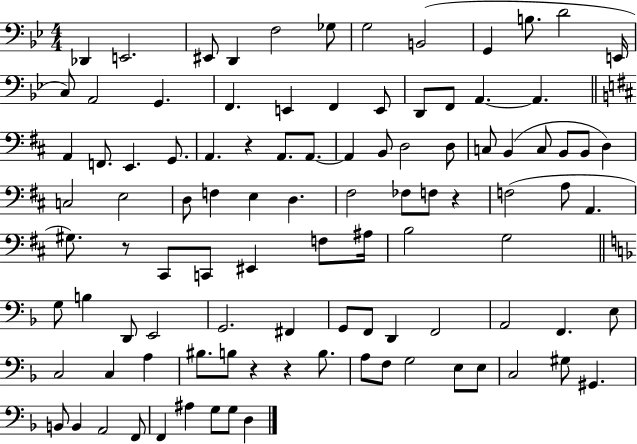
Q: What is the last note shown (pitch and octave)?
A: D3